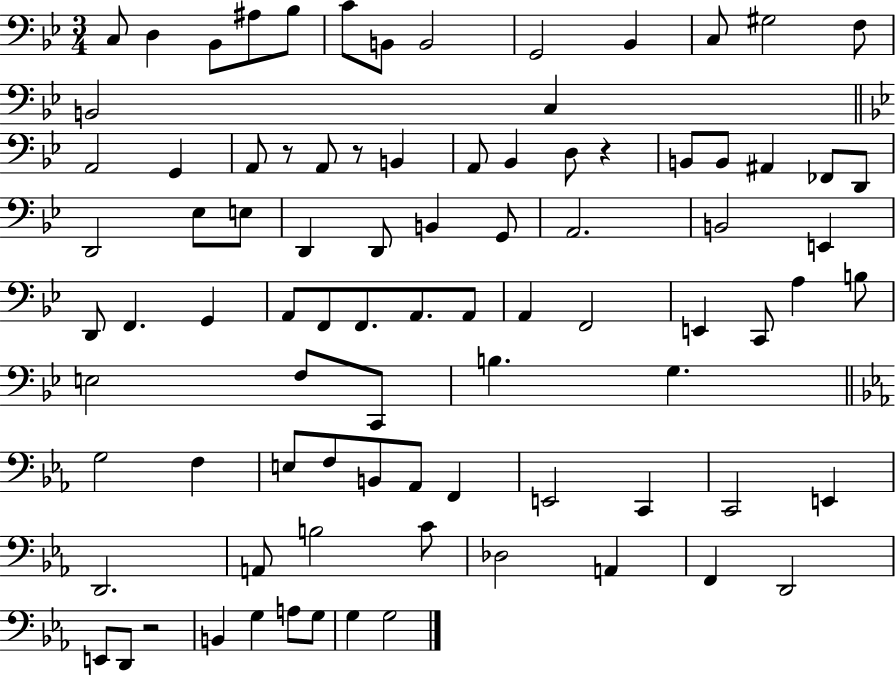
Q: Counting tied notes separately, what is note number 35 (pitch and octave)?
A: G2